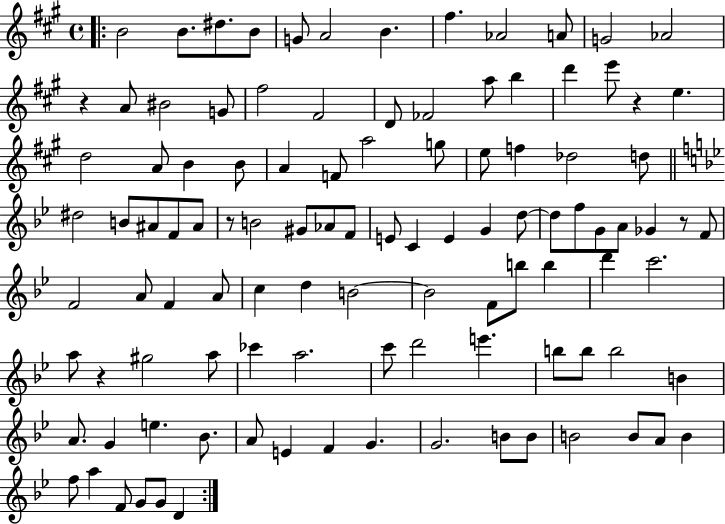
X:1
T:
M:C
L:1/8
K:A
|: B4 B3/2 ^d3/2 B | =G A4 B3 | f3 _A4 =A | =G4 _A4 |
z2 A ^B4 =G | f4 F4 | D _F4 a b2 | d'2 e' z2 e3 |
d4 A B2 B | A2 =F a4 =g | e =f2 _d4 =d ||
K:Bb
^d4 =B ^A F ^A | z =B4 ^G _A F | =E C2 =E2 G2 d- | d f G A _G2 z F |
F4 A F2 A | c2 d2 =B4- | =B4 F =b =b2 | d'2 c'6 |
a z2 ^g4 a | _c'2 a6 | c' d'4 =e'3 | =b =b =b4 =B2 |
A3/2 G2 =e3 B3/2 | A =E2 F2 G3 | G6 =B =B | =B4 =B A =B2 |
f a2 F G G D2 :|